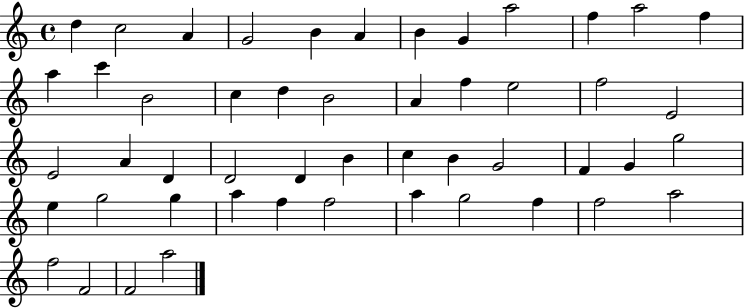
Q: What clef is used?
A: treble